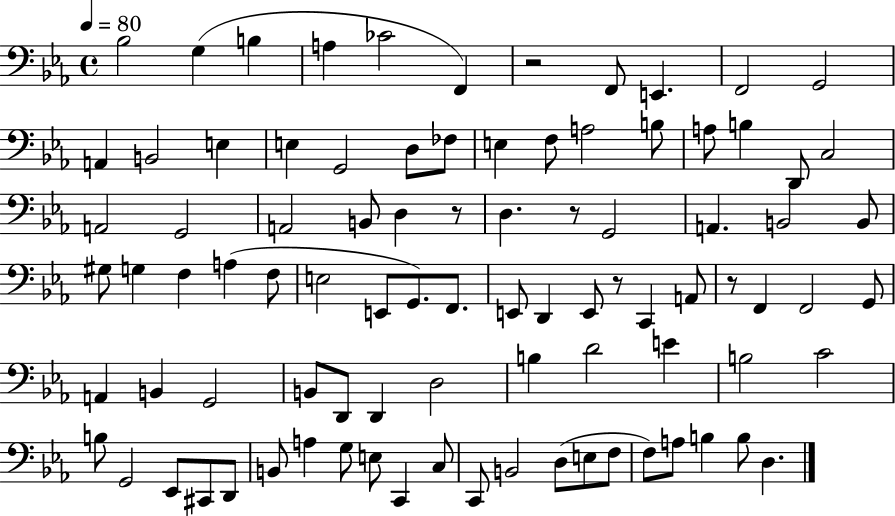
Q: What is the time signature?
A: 4/4